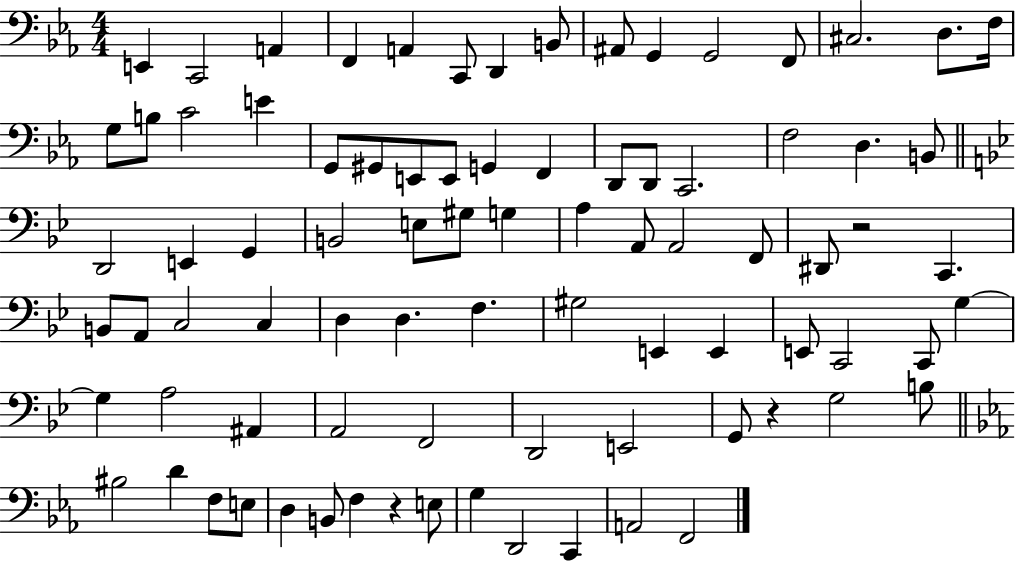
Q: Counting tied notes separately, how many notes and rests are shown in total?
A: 84